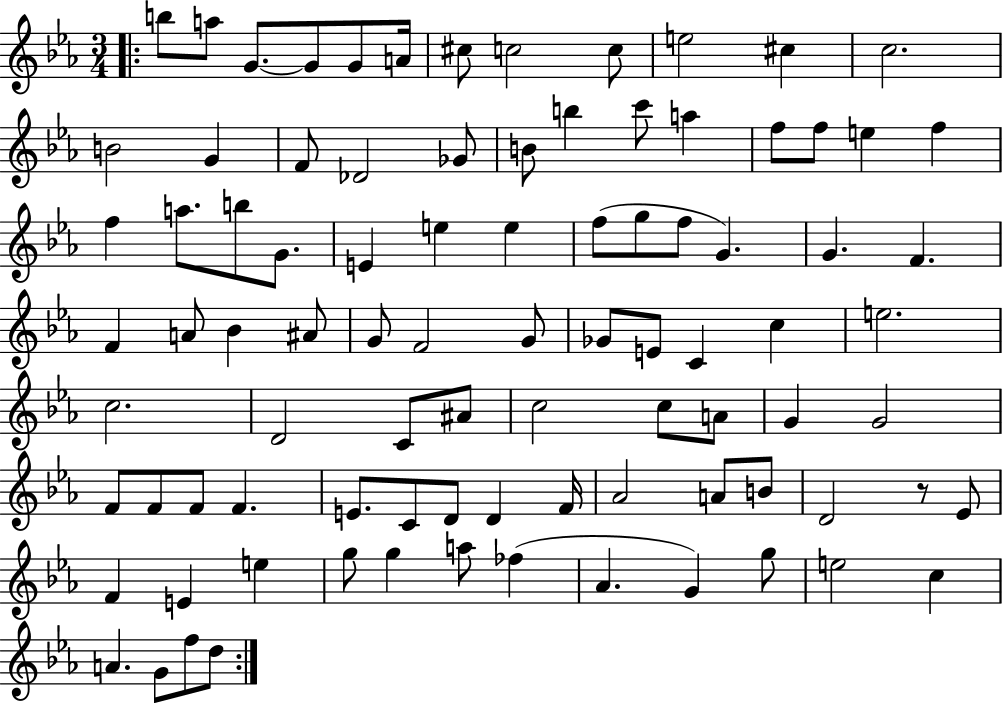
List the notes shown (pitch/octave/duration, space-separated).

B5/e A5/e G4/e. G4/e G4/e A4/s C#5/e C5/h C5/e E5/h C#5/q C5/h. B4/h G4/q F4/e Db4/h Gb4/e B4/e B5/q C6/e A5/q F5/e F5/e E5/q F5/q F5/q A5/e. B5/e G4/e. E4/q E5/q E5/q F5/e G5/e F5/e G4/q. G4/q. F4/q. F4/q A4/e Bb4/q A#4/e G4/e F4/h G4/e Gb4/e E4/e C4/q C5/q E5/h. C5/h. D4/h C4/e A#4/e C5/h C5/e A4/e G4/q G4/h F4/e F4/e F4/e F4/q. E4/e. C4/e D4/e D4/q F4/s Ab4/h A4/e B4/e D4/h R/e Eb4/e F4/q E4/q E5/q G5/e G5/q A5/e Fb5/q Ab4/q. G4/q G5/e E5/h C5/q A4/q. G4/e F5/e D5/e